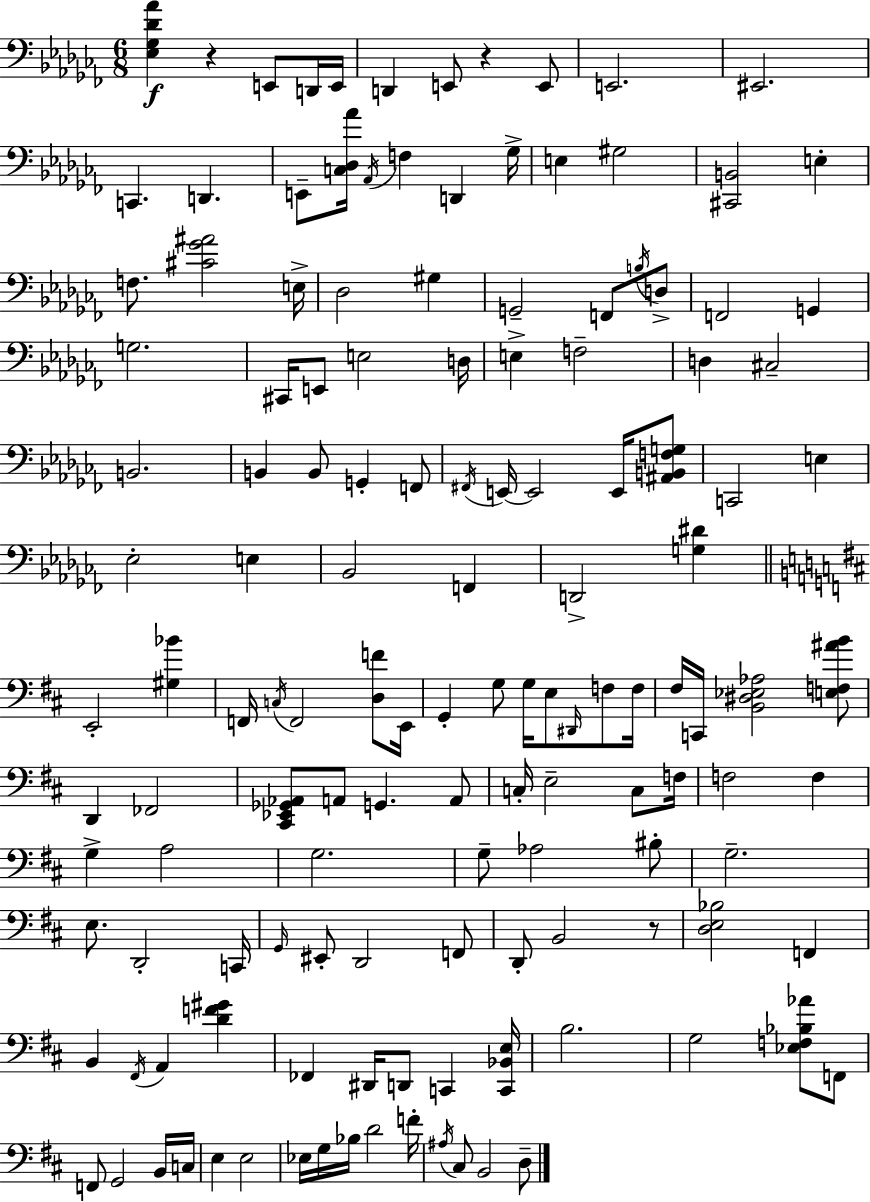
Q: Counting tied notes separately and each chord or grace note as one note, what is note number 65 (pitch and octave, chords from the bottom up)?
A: [D3,F4]